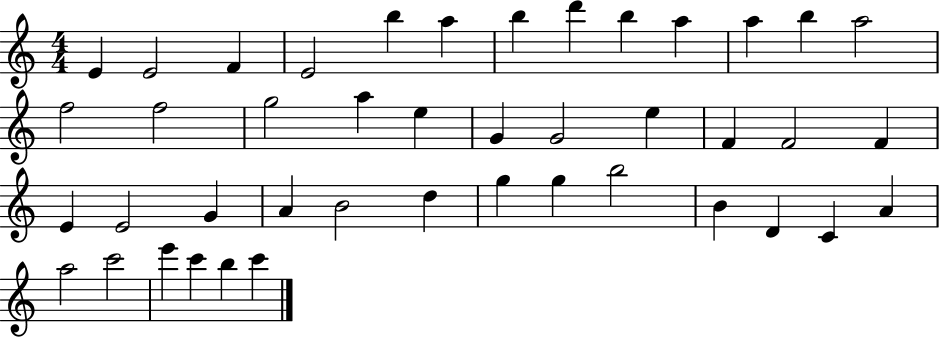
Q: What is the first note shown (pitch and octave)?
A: E4